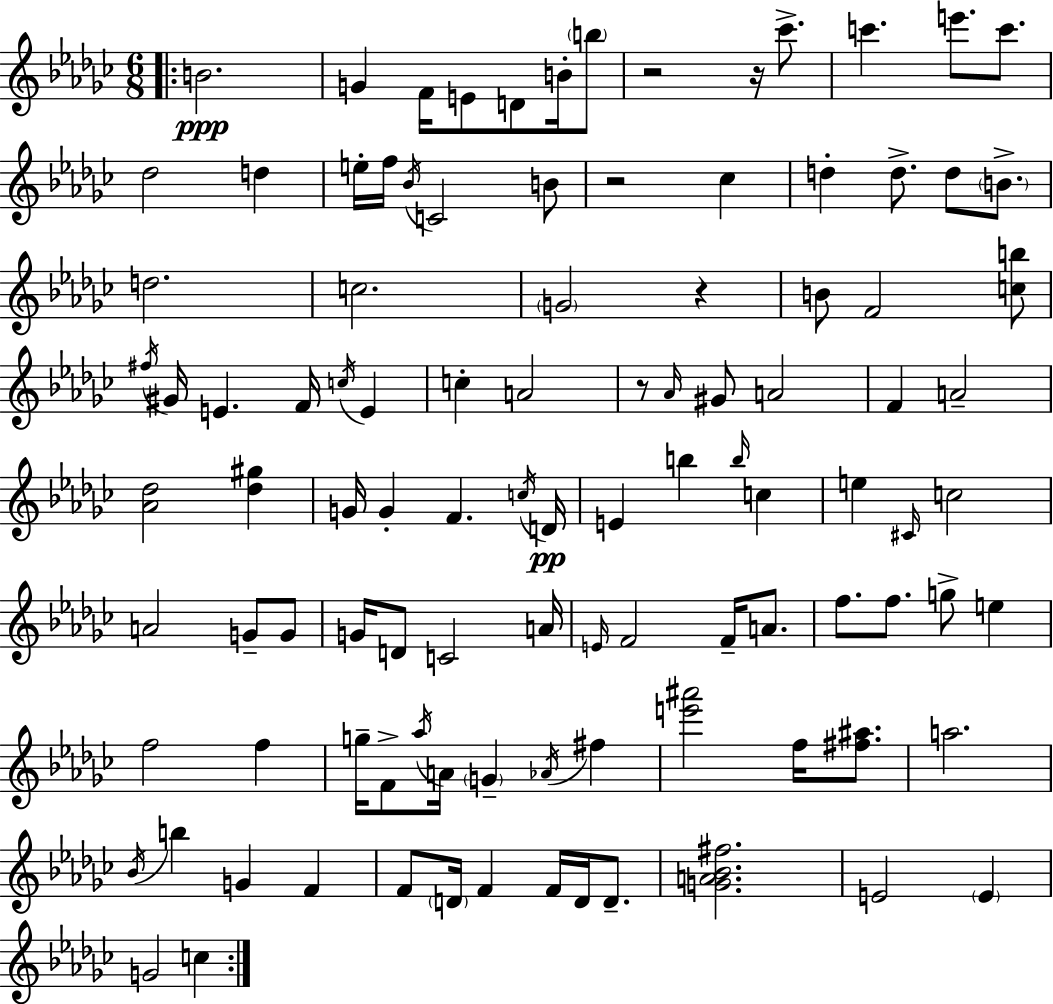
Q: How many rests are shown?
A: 5